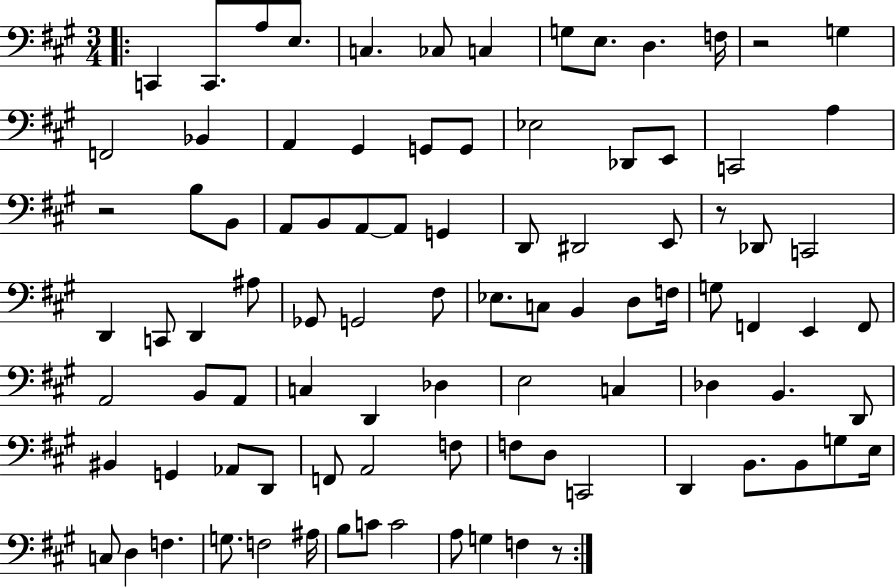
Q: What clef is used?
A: bass